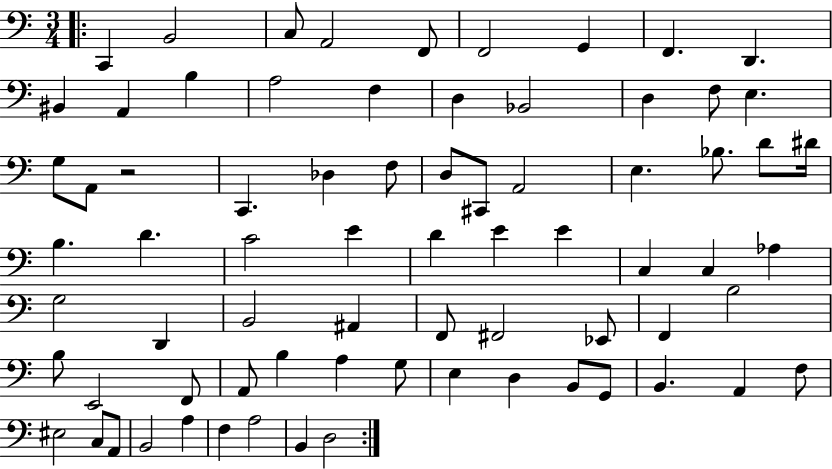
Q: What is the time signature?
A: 3/4